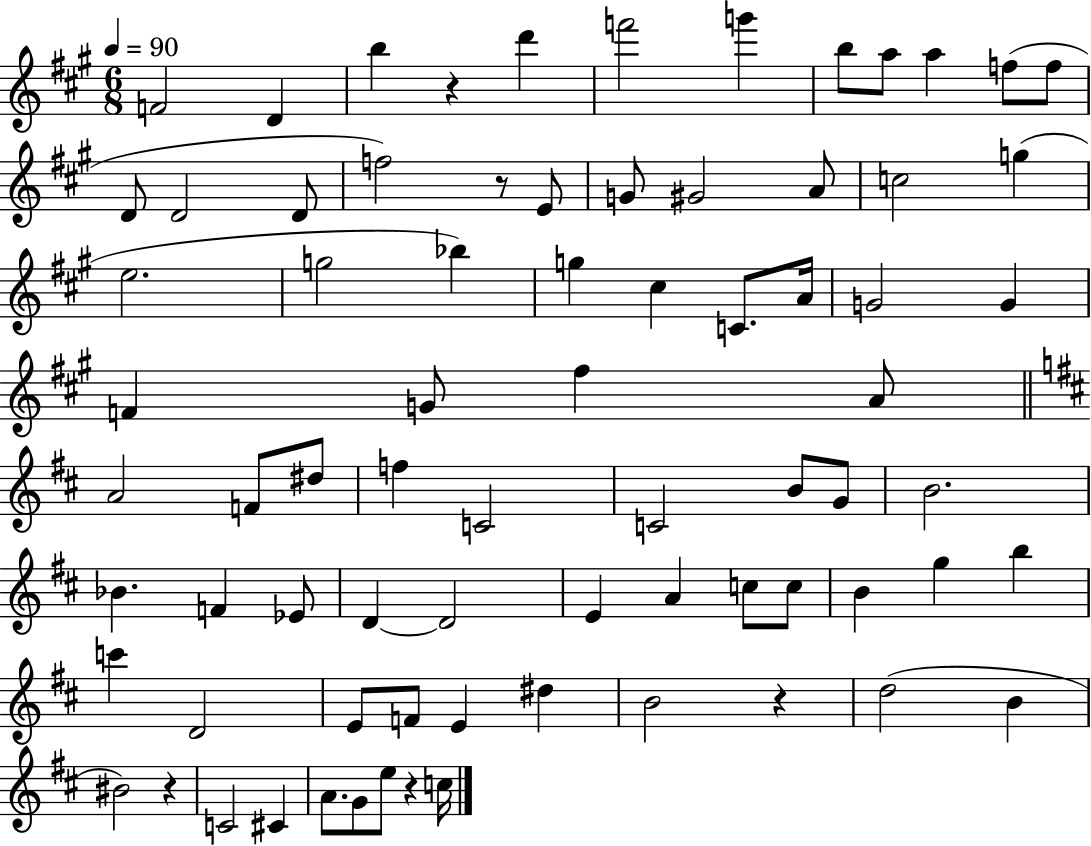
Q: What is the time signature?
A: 6/8